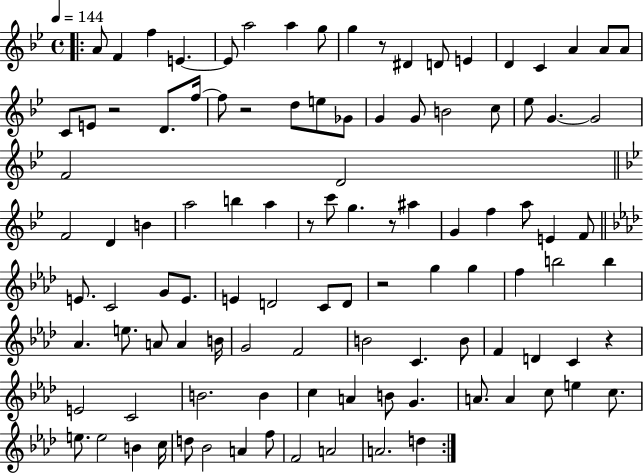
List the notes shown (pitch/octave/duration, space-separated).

A4/e F4/q F5/q E4/q. E4/e A5/h A5/q G5/e G5/q R/e D#4/q D4/e E4/q D4/q C4/q A4/q A4/e A4/e C4/e E4/e R/h D4/e. F5/s F5/e R/h D5/e E5/e Gb4/e G4/q G4/e B4/h C5/e Eb5/e G4/q. G4/h F4/h D4/h F4/h D4/q B4/q A5/h B5/q A5/q R/e C6/e G5/q. R/e A#5/q G4/q F5/q A5/e E4/q F4/e E4/e. C4/h G4/e E4/e. E4/q D4/h C4/e D4/e R/h G5/q G5/q F5/q B5/h B5/q Ab4/q. E5/e. A4/e A4/q B4/s G4/h F4/h B4/h C4/q. B4/e F4/q D4/q C4/q R/q E4/h C4/h B4/h. B4/q C5/q A4/q B4/e G4/q. A4/e. A4/q C5/e E5/q C5/e. E5/e. E5/h B4/q C5/s D5/e Bb4/h A4/q F5/e F4/h A4/h A4/h. D5/q